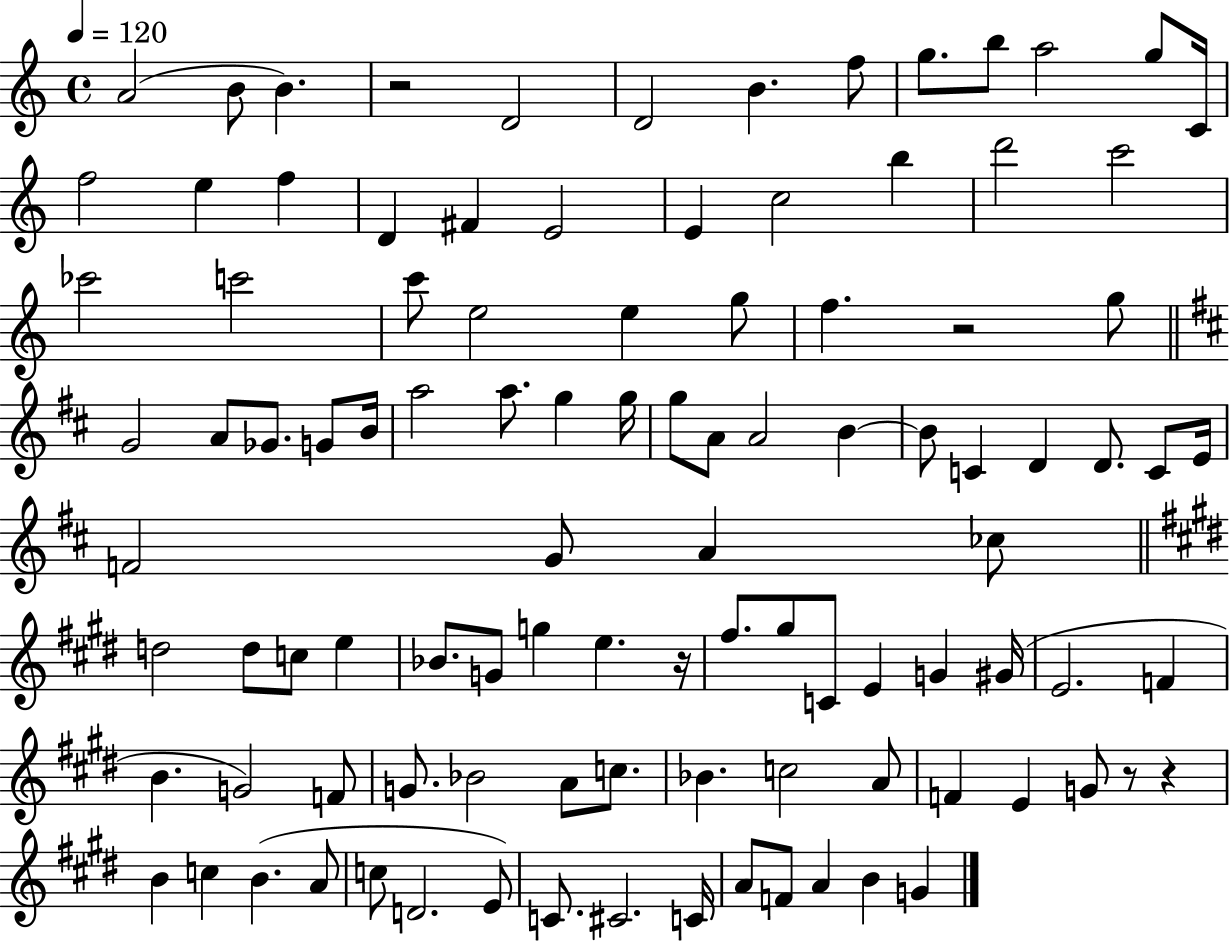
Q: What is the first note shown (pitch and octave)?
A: A4